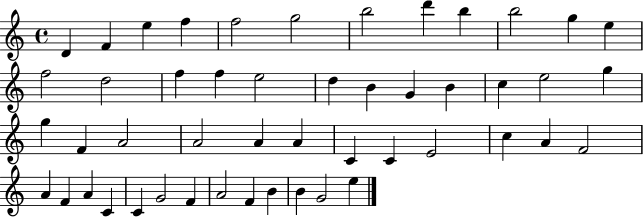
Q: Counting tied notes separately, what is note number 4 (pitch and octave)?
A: F5